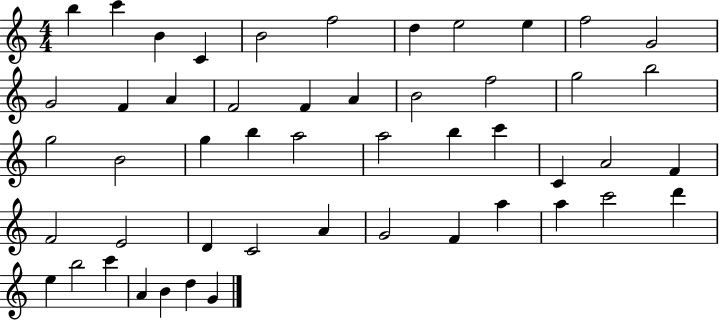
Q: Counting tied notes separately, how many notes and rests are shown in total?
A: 50